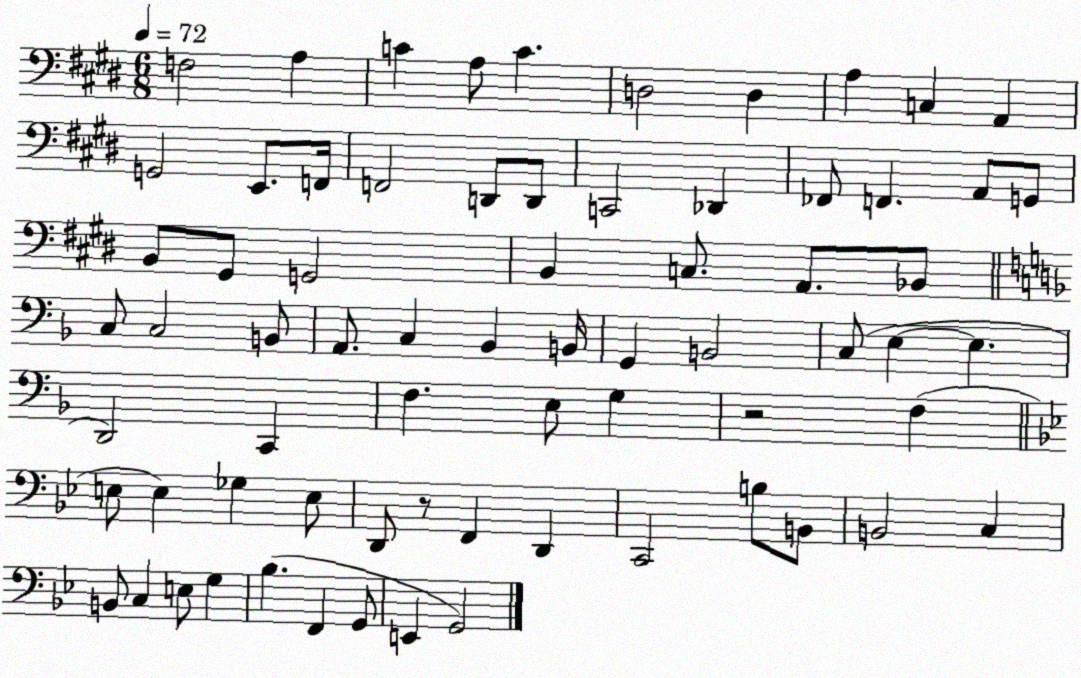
X:1
T:
M:6/8
L:1/8
Q:1/4=72
K:E clef=bass
=F,4 A,2 | =C2 A, =C3 | =D,4 =D,2 | A,2 =C,2 A,,2 |
=G,,4 E,,3/2 =F,,/2 | =F,,4 =D,, =D,, | =C,,4 _D,,2 | _F,, =F,,3 A,, =G,, |
B,, G,, =G,,4 | B,,2 =C,3/2 A,,3/2 _B,, ||
K:F clef=bass
C, C,4 =B,, | A,,3/2 C,2 B,,2 =B,,/2 | G,,2 =B,,4 | (C, E,2- E,3 |
D,,4) C,,2 | F,3 E, G,2 | z4 (F,2 ||
K:Bb clef=bass
=E, =E,2) _G,2 =E, | D,, z F,,2 D,,2 | C,,4 =B, =B,, | =B,,4 C,2 |
=B,, C,2 =E, G,2 | (B,3 F,,2 G,, | =E,,2 G,,4) |]